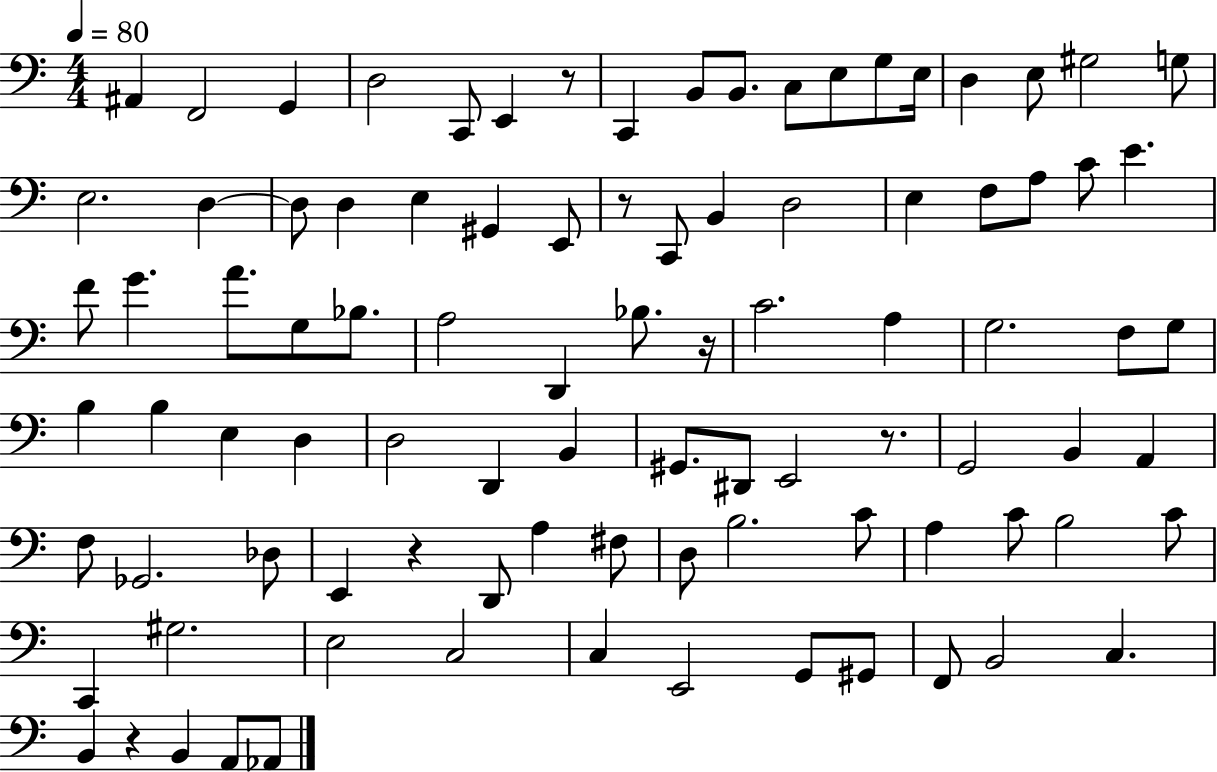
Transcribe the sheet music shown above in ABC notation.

X:1
T:
M:4/4
L:1/8
Q:1/4=80
K:C clef=bass
^A,,2 F,,4 G,,2 | D,4 C,, E,,2 z | C,,2 B,, B,,3/2 C, E, G, E,/2 | D,2 E, ^G,4 =G, |
E,6 D,2- | D, D,2 E,2 ^G,,2 E,, | z C,, B,,2 D,4 | E,2 F, A, C E3 |
F G3 A3/2 G, _B,3/2 | A,4 D,,2 _B,3/2 z/2 | C6 A,2 | G,6 F, G, |
B,2 B,2 E,2 D,2 | D,4 D,,2 B,,2 | ^G,,3/2 ^D,, E,,4 z3/2 | G,,4 B,,2 A,,2 |
F, _G,,6 _D, | E,,2 z2 D,, A,2 ^F, | D, B,6 C | A,2 C B,4 C |
C,,2 ^G,6 | E,4 C,4 | C,2 E,,4 G,, ^G,, | F,, B,,4 C,3 |
B,,2 z2 B,,2 A,, _A,, |]